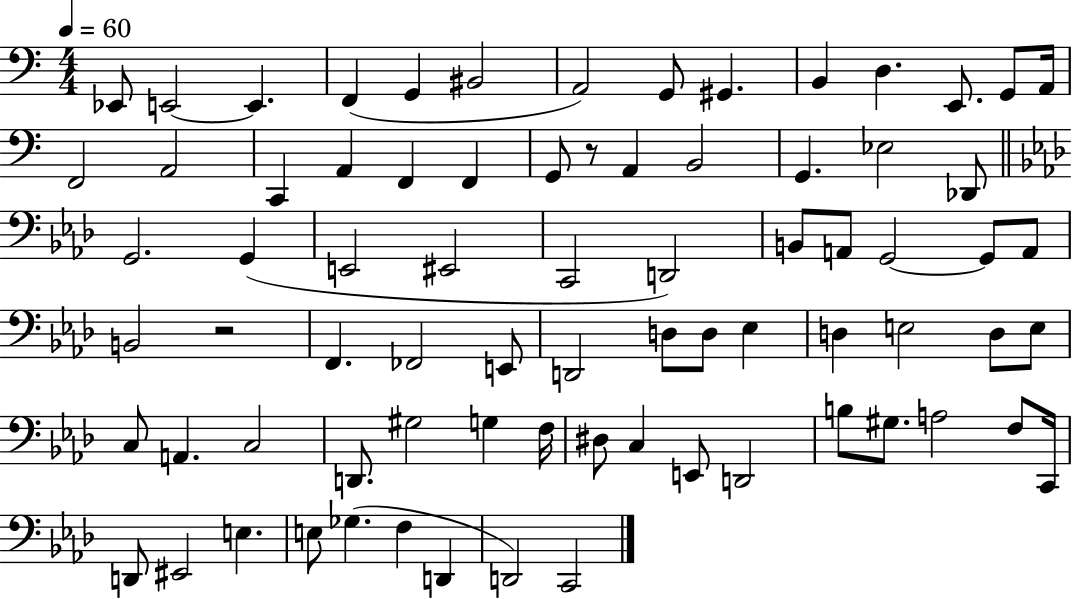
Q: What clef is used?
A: bass